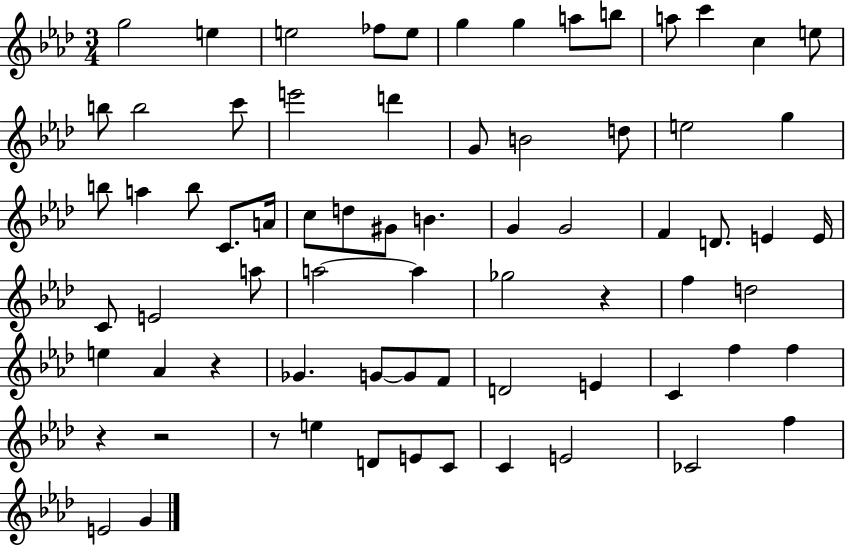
G5/h E5/q E5/h Fb5/e E5/e G5/q G5/q A5/e B5/e A5/e C6/q C5/q E5/e B5/e B5/h C6/e E6/h D6/q G4/e B4/h D5/e E5/h G5/q B5/e A5/q B5/e C4/e. A4/s C5/e D5/e G#4/e B4/q. G4/q G4/h F4/q D4/e. E4/q E4/s C4/e E4/h A5/e A5/h A5/q Gb5/h R/q F5/q D5/h E5/q Ab4/q R/q Gb4/q. G4/e G4/e F4/e D4/h E4/q C4/q F5/q F5/q R/q R/h R/e E5/q D4/e E4/e C4/e C4/q E4/h Cb4/h F5/q E4/h G4/q